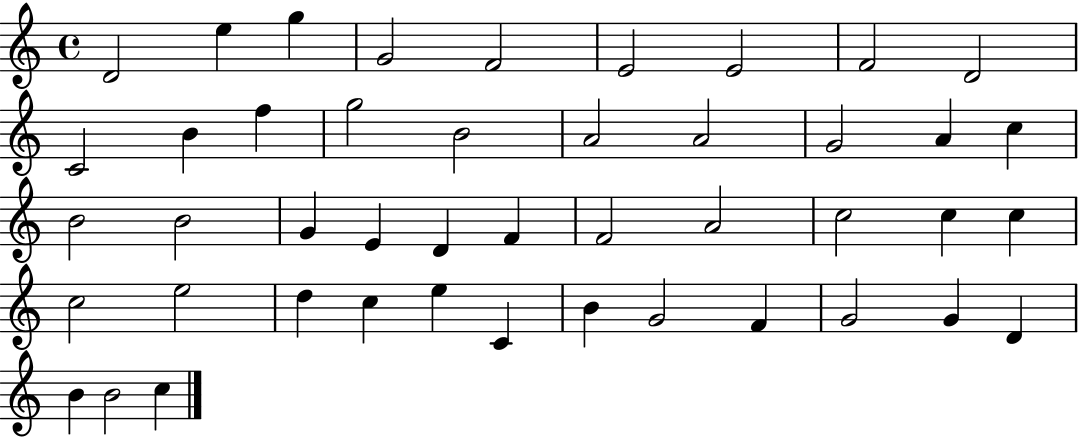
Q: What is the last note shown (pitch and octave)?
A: C5